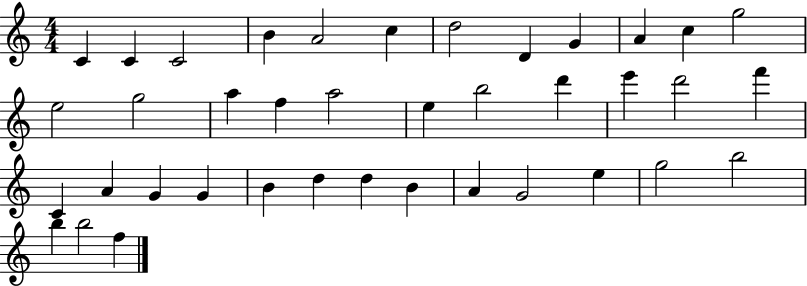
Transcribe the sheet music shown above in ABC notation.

X:1
T:
M:4/4
L:1/8
K:C
C2 C2 C4 | B2 A4 c2 | d4 D2 G2 | A2 c2 g4 |
e4 g4 | a2 f2 a4 | e2 b4 d'2 | e'2 d'4 f'2 |
C2 A2 G2 G2 | B2 d2 d2 B2 | A2 G4 e2 | g4 b4 |
b2 b4 f2 |]